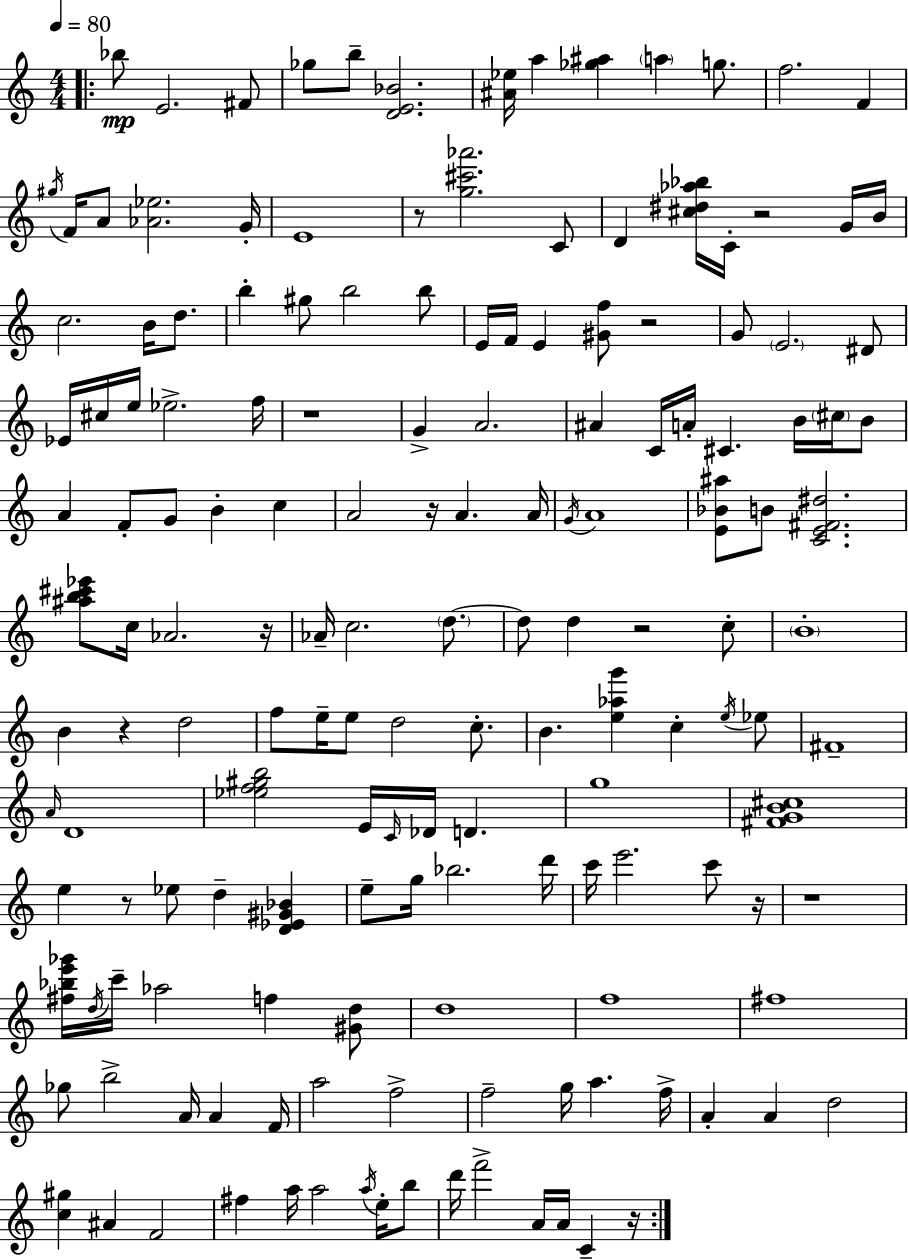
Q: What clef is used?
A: treble